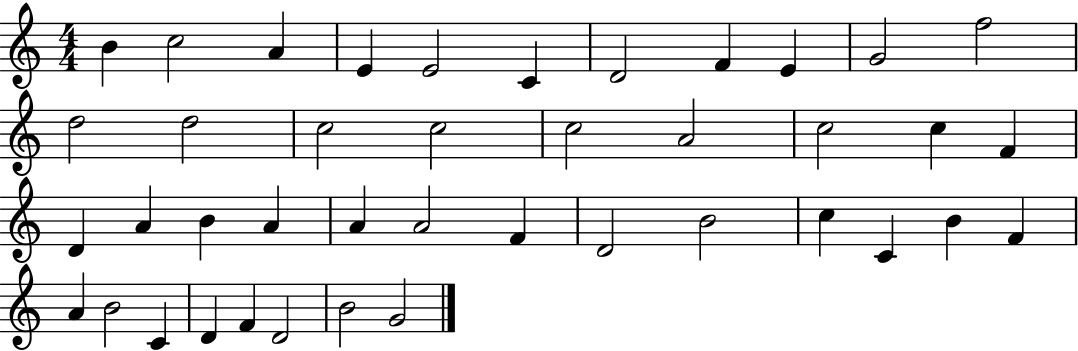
{
  \clef treble
  \numericTimeSignature
  \time 4/4
  \key c \major
  b'4 c''2 a'4 | e'4 e'2 c'4 | d'2 f'4 e'4 | g'2 f''2 | \break d''2 d''2 | c''2 c''2 | c''2 a'2 | c''2 c''4 f'4 | \break d'4 a'4 b'4 a'4 | a'4 a'2 f'4 | d'2 b'2 | c''4 c'4 b'4 f'4 | \break a'4 b'2 c'4 | d'4 f'4 d'2 | b'2 g'2 | \bar "|."
}